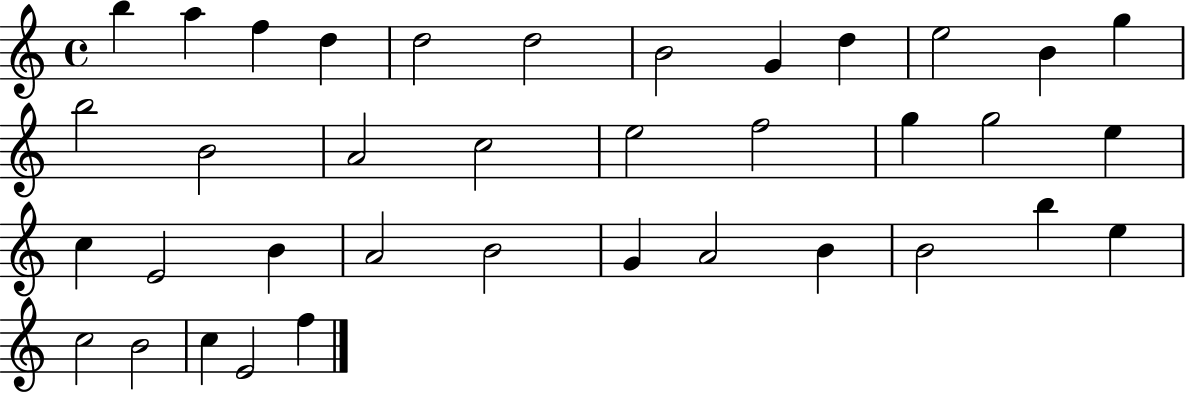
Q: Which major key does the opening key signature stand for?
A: C major